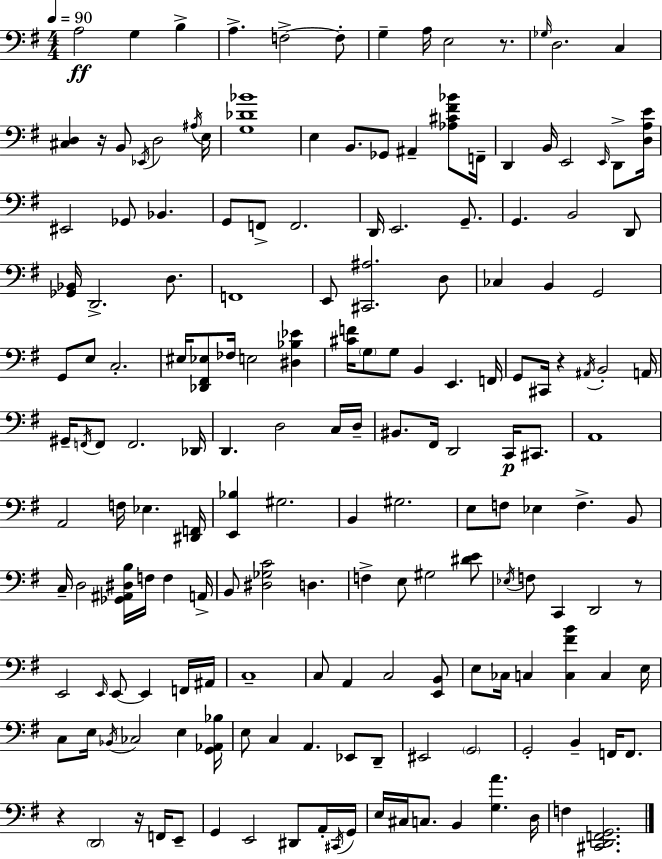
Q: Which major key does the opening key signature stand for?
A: G major